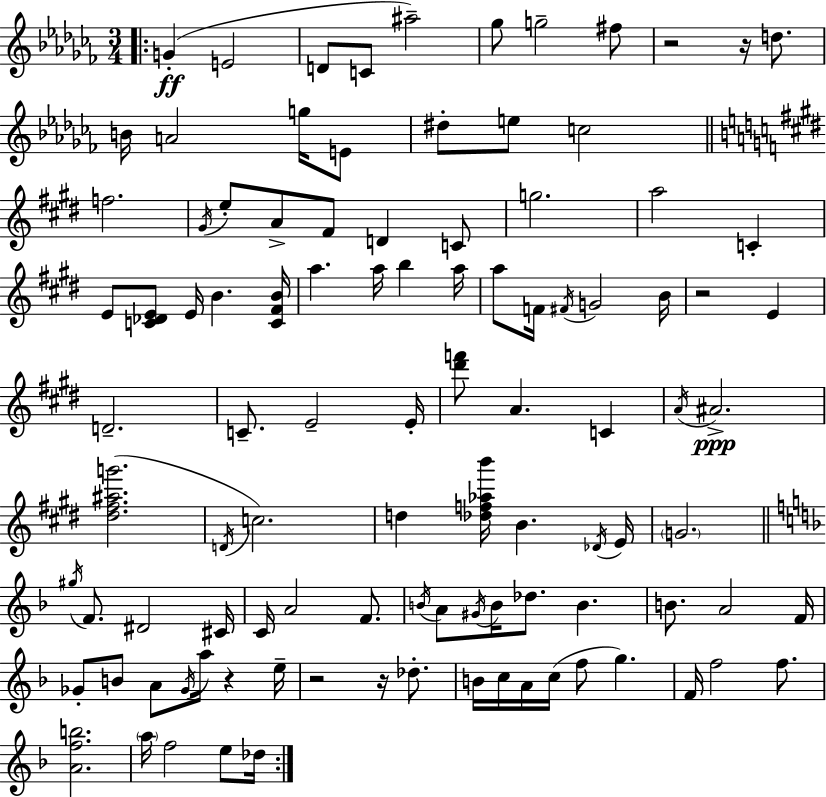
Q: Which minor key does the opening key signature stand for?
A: Ab minor